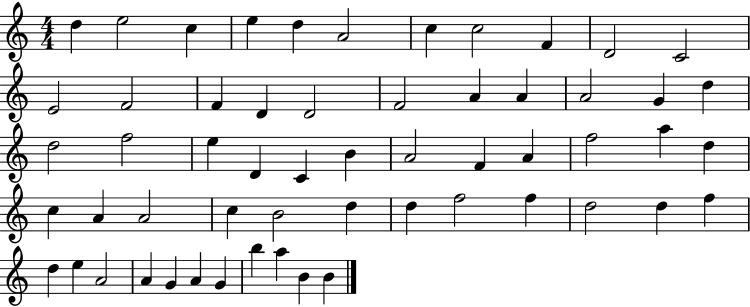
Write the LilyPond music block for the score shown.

{
  \clef treble
  \numericTimeSignature
  \time 4/4
  \key c \major
  d''4 e''2 c''4 | e''4 d''4 a'2 | c''4 c''2 f'4 | d'2 c'2 | \break e'2 f'2 | f'4 d'4 d'2 | f'2 a'4 a'4 | a'2 g'4 d''4 | \break d''2 f''2 | e''4 d'4 c'4 b'4 | a'2 f'4 a'4 | f''2 a''4 d''4 | \break c''4 a'4 a'2 | c''4 b'2 d''4 | d''4 f''2 f''4 | d''2 d''4 f''4 | \break d''4 e''4 a'2 | a'4 g'4 a'4 g'4 | b''4 a''4 b'4 b'4 | \bar "|."
}